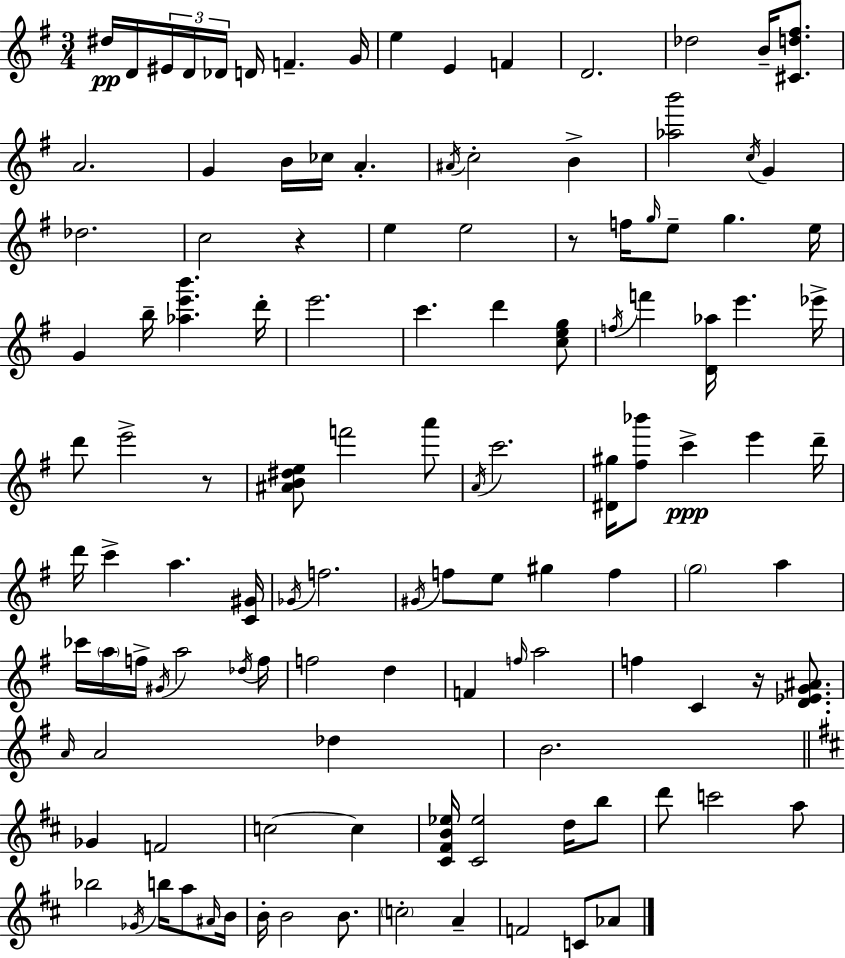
D#5/s D4/s 3(E#4/s D4/s Db4/s) D4/s F4/q. G4/s E5/q E4/q F4/q D4/h. Db5/h B4/s [C#4,D5,F#5]/e. A4/h. G4/q B4/s Cb5/s A4/q. {A#4/s} C5/h B4/q [Ab5,B6]/h {C5/s} G4/q Db5/h. C5/h R/q E5/q E5/h R/e F5/s {G5/s} E5/e G5/q. E5/s G4/q B5/s [Ab5,E6,B6]/q. D6/s E6/h. C6/q. D6/q [C5,E5,G5]/e {F5/s} F6/q [D4,Ab5]/s E6/q. Eb6/s D6/e E6/h R/e [A#4,B4,D#5,E5]/e F6/h A6/e {A4/s} C6/h. [D#4,G#5]/s [F#5,Bb6]/e C6/q E6/q D6/s D6/s C6/q A5/q. [C4,G#4]/s {Gb4/s} F5/h. {G#4/s} F5/e E5/e G#5/q F5/q G5/h A5/q Cb6/s A5/s F5/s {G#4/s} A5/h {Db5/s} F5/s F5/h D5/q F4/q {F5/s} A5/h F5/q C4/q R/s [D4,Eb4,G4,A#4]/e. {A4/s} A4/h Db5/q B4/h. Gb4/q F4/h C5/h C5/q [C#4,F#4,B4,Eb5]/s [C#4,Eb5]/h D5/s B5/e D6/e C6/h A5/e Bb5/h {Gb4/s} B5/s A5/e {A#4/s} B4/s B4/s B4/h B4/e. C5/h A4/q F4/h C4/e Ab4/e